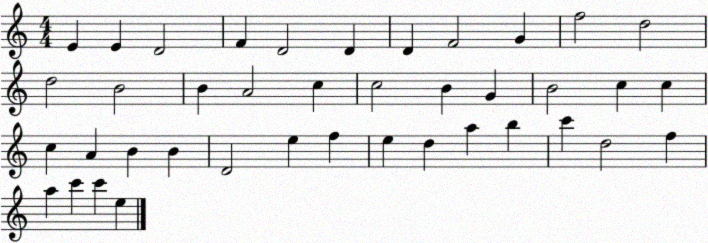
X:1
T:
M:4/4
L:1/8
K:C
E2 E2 D4 | F2 D4 D2 | D2 F4 G2 | f4 d4 |
d4 B4 | B2 A4 c2 | c4 B2 G2 | B4 c2 c2 |
c2 A2 B2 B2 | D4 e2 f2 | e2 d2 a2 b2 | c'2 d4 f2 |
a2 c'2 c'2 e2 |]